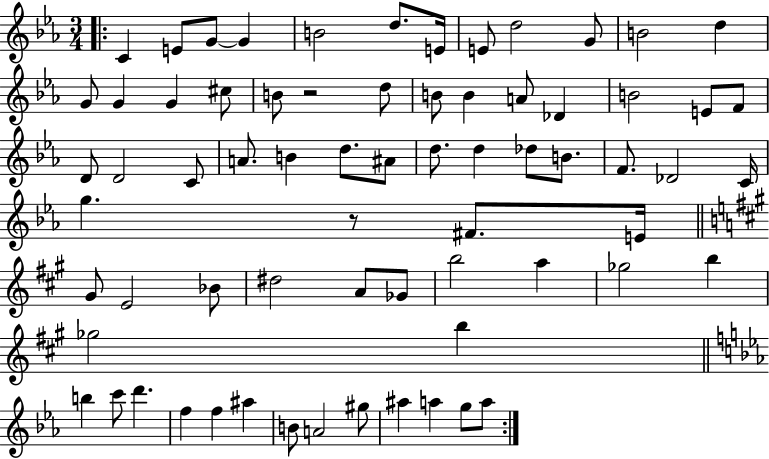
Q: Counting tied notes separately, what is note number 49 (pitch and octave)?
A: B5